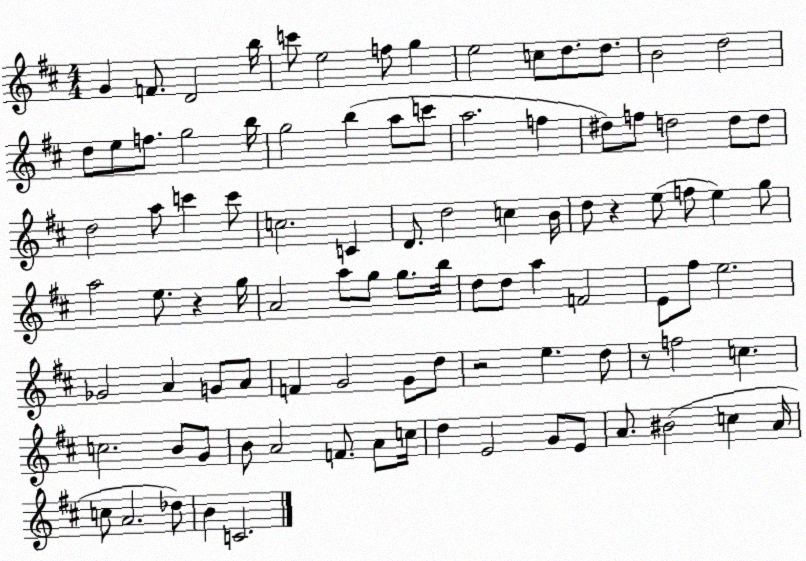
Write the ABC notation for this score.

X:1
T:
M:4/4
L:1/8
K:D
G2 =F3/2 D4 b/2 | =c' e4 =f g2 | e4 =c d3/2 d3/2 | B4 d4 |
d e =f3/2 g4 b/2 | g4 (b2 a =c' | a6 =f2 | ^d) =f =d4 =d =d |
d4 a =c'2 =c' | =c6 =C2 | D3/2 d4 =c2 B/2 | d z2 (e =f e2) g |
a4 e3/2 z2 g/2 | A4 a g g3/2 b/2 | d d a2 =F4 | E f e6 |
_G4 A2 =G A | =F2 G4 G d | z4 e3 d | z =f4 =c3 |
=c6 B G | B A4 =F3/2 A =c/2 | d2 E4 G E | A3/2 (^B4 =c2 A/2 |
=c A6 _d) | B2 =C6 |]